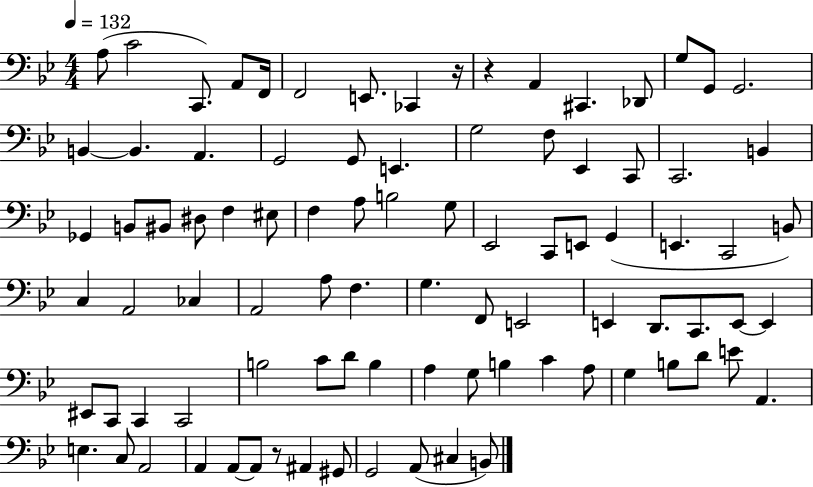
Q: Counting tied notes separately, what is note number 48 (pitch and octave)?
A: A3